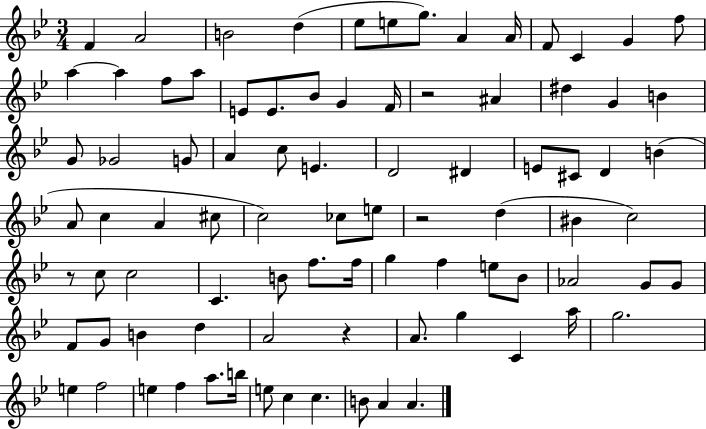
X:1
T:
M:3/4
L:1/8
K:Bb
F2 A4 | =B4 (d2 | e =e g3/2) A2 A/2 | F C2 G2 f |
a2- a2 f a | =E =E3/2 B G2 F/2 | z4 ^A2 | ^d2 G2 =B2 |
G _G4 =G | A2 c =E3 | D4 ^D2 | =E ^C D2 (=B2 |
A c2 A2 ^c | c4) _c =e | z4 (d2 | ^B2 c4) |
z c c4 | C3 =B f3/2 f/2 | g2 f2 =e B | _A4 G G |
F G =B2 d2 | A4 z2 | A3/2 g2 C2 a/2 | g6 |
=e2 f4 | =e2 f2 a3/2 =b/2 | =e c2 c3 | =B A2 A3 |]